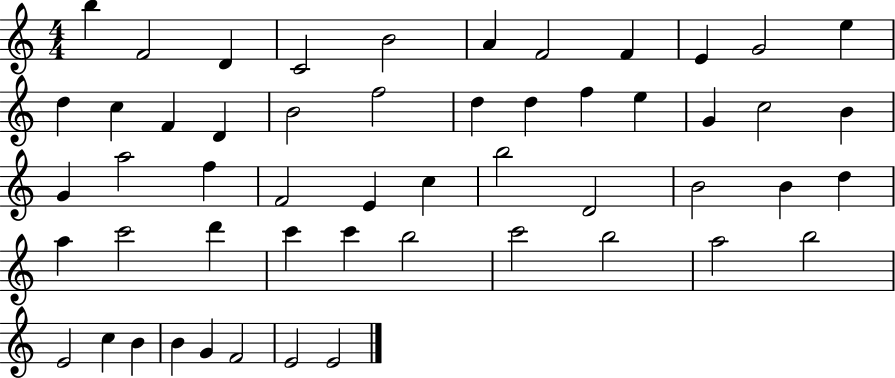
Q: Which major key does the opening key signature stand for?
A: C major